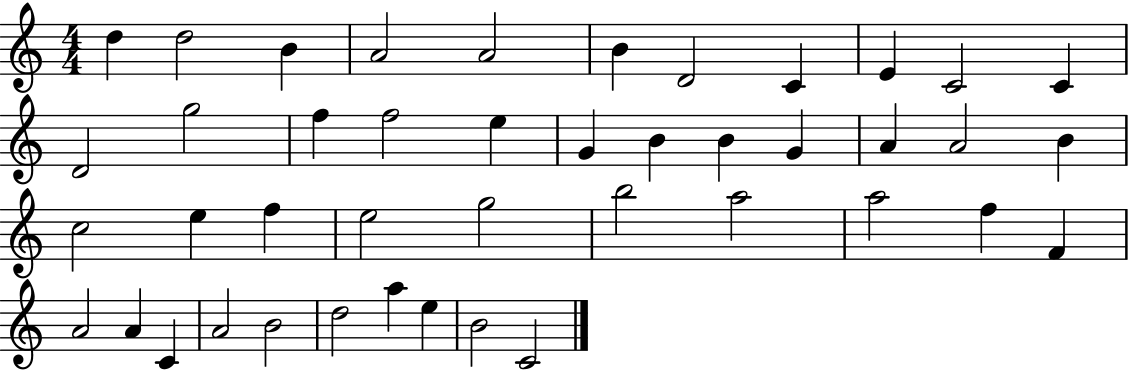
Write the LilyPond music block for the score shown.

{
  \clef treble
  \numericTimeSignature
  \time 4/4
  \key c \major
  d''4 d''2 b'4 | a'2 a'2 | b'4 d'2 c'4 | e'4 c'2 c'4 | \break d'2 g''2 | f''4 f''2 e''4 | g'4 b'4 b'4 g'4 | a'4 a'2 b'4 | \break c''2 e''4 f''4 | e''2 g''2 | b''2 a''2 | a''2 f''4 f'4 | \break a'2 a'4 c'4 | a'2 b'2 | d''2 a''4 e''4 | b'2 c'2 | \break \bar "|."
}